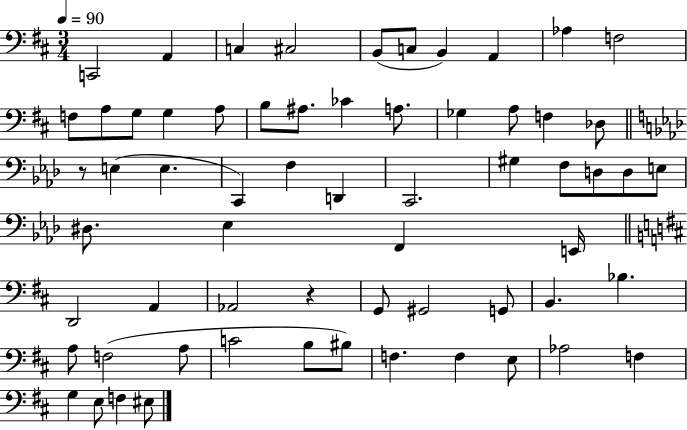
X:1
T:
M:3/4
L:1/8
Q:1/4=90
K:D clef=bass
=C,,4 A,,2 | =C,2 ^C,4 | (B,, =C, B,,2) A,,2 | _A,2 =F,4 |
=F, A, G, G,2 A, | B, ^A,3/2 _C2 =A,3/2 | _G,2 A, =F,2 _D, ||
K:Ab clef=bass
z (=E,2 =E,3 | C,,2) F,2 =D,,2 | C,,6 | ^G,2 F, =D, =D, =E, |
^D,3/2 E,2 F,,2 =E,,/2 ||
K:D clef=bass
D,,4 A,,2 | _A,,4 z2 | G,, ^G,,4 =G,, | B,,3 _B,3 |
A, (=F,4 A, | =C4 B, ^B,) | =F,3 =F,2 E, | _A,4 =F,2 |
G,2 E, =F,2 ^E, |]